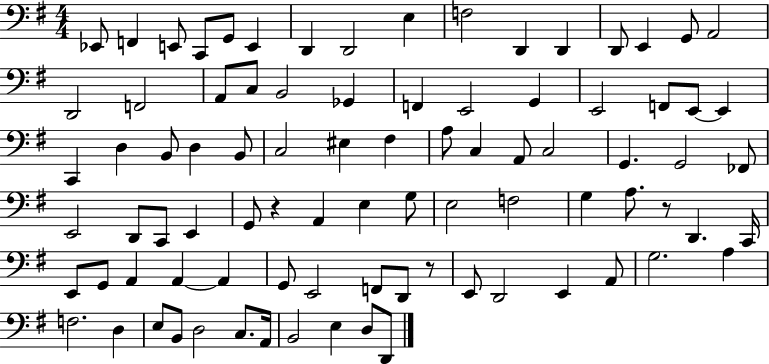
{
  \clef bass
  \numericTimeSignature
  \time 4/4
  \key g \major
  ees,8 f,4 e,8 c,8 g,8 e,4 | d,4 d,2 e4 | f2 d,4 d,4 | d,8 e,4 g,8 a,2 | \break d,2 f,2 | a,8 c8 b,2 ges,4 | f,4 e,2 g,4 | e,2 f,8 e,8~ e,4 | \break c,4 d4 b,8 d4 b,8 | c2 eis4 fis4 | a8 c4 a,8 c2 | g,4. g,2 fes,8 | \break e,2 d,8 c,8 e,4 | g,8 r4 a,4 e4 g8 | e2 f2 | g4 a8. r8 d,4. c,16 | \break e,8 g,8 a,4 a,4~ a,4 | g,8 e,2 f,8 d,8 r8 | e,8 d,2 e,4 a,8 | g2. a4 | \break f2. d4 | e8 b,8 d2 c8. a,16 | b,2 e4 d8 d,8 | \bar "|."
}